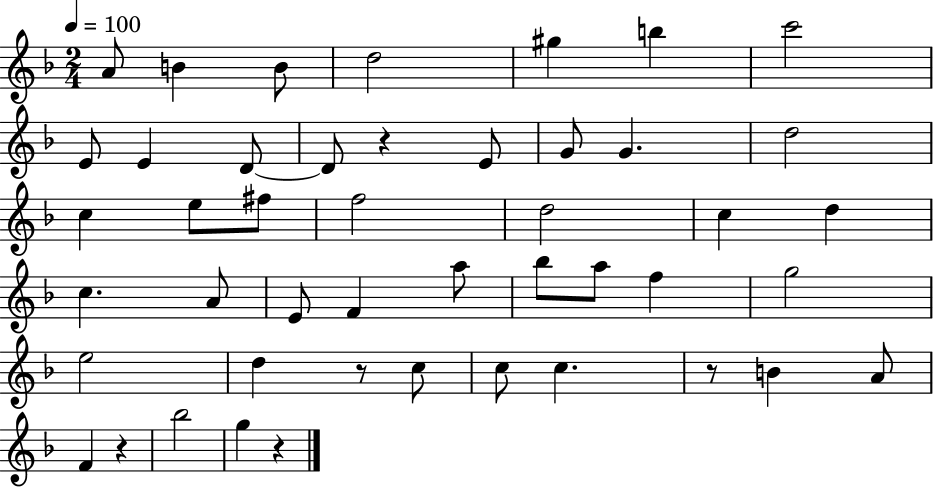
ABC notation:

X:1
T:
M:2/4
L:1/8
Q:1/4=100
K:F
A =B2 =B | d4 | ^g2 =b2 | c'4 |
E E2 D- | D z2 E | G G3 | d4 |
c2 e ^f | f4 | d4 | c2 d2 |
c3 A | E F2 a | b a f2 | g4 |
e4 | d2 z c | c c3 | z =B2 A |
F2 z2 | b4 | g2 z2 |]